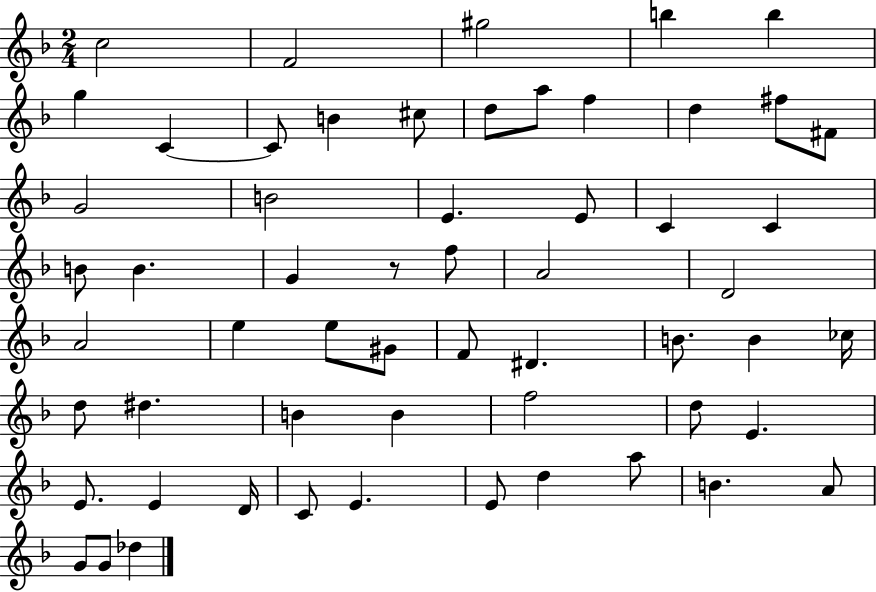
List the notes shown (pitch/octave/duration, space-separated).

C5/h F4/h G#5/h B5/q B5/q G5/q C4/q C4/e B4/q C#5/e D5/e A5/e F5/q D5/q F#5/e F#4/e G4/h B4/h E4/q. E4/e C4/q C4/q B4/e B4/q. G4/q R/e F5/e A4/h D4/h A4/h E5/q E5/e G#4/e F4/e D#4/q. B4/e. B4/q Cb5/s D5/e D#5/q. B4/q B4/q F5/h D5/e E4/q. E4/e. E4/q D4/s C4/e E4/q. E4/e D5/q A5/e B4/q. A4/e G4/e G4/e Db5/q